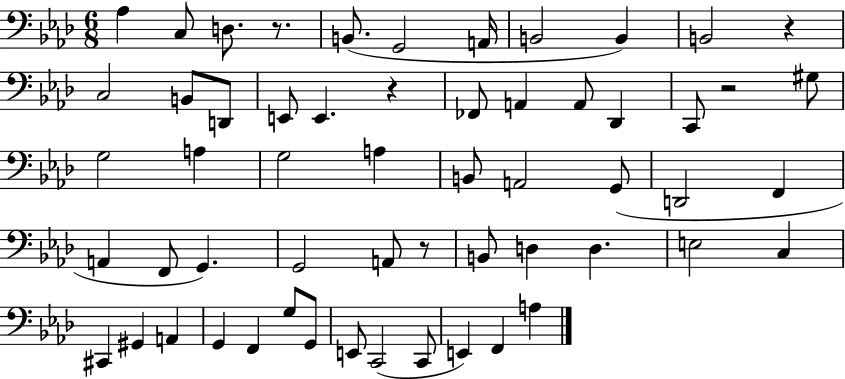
{
  \clef bass
  \numericTimeSignature
  \time 6/8
  \key aes \major
  aes4 c8 d8. r8. | b,8.( g,2 a,16 | b,2 b,4) | b,2 r4 | \break c2 b,8 d,8 | e,8 e,4. r4 | fes,8 a,4 a,8 des,4 | c,8 r2 gis8 | \break g2 a4 | g2 a4 | b,8 a,2 g,8( | d,2 f,4 | \break a,4 f,8 g,4.) | g,2 a,8 r8 | b,8 d4 d4. | e2 c4 | \break cis,4 gis,4 a,4 | g,4 f,4 g8 g,8 | e,8 c,2( c,8 | e,4) f,4 a4 | \break \bar "|."
}